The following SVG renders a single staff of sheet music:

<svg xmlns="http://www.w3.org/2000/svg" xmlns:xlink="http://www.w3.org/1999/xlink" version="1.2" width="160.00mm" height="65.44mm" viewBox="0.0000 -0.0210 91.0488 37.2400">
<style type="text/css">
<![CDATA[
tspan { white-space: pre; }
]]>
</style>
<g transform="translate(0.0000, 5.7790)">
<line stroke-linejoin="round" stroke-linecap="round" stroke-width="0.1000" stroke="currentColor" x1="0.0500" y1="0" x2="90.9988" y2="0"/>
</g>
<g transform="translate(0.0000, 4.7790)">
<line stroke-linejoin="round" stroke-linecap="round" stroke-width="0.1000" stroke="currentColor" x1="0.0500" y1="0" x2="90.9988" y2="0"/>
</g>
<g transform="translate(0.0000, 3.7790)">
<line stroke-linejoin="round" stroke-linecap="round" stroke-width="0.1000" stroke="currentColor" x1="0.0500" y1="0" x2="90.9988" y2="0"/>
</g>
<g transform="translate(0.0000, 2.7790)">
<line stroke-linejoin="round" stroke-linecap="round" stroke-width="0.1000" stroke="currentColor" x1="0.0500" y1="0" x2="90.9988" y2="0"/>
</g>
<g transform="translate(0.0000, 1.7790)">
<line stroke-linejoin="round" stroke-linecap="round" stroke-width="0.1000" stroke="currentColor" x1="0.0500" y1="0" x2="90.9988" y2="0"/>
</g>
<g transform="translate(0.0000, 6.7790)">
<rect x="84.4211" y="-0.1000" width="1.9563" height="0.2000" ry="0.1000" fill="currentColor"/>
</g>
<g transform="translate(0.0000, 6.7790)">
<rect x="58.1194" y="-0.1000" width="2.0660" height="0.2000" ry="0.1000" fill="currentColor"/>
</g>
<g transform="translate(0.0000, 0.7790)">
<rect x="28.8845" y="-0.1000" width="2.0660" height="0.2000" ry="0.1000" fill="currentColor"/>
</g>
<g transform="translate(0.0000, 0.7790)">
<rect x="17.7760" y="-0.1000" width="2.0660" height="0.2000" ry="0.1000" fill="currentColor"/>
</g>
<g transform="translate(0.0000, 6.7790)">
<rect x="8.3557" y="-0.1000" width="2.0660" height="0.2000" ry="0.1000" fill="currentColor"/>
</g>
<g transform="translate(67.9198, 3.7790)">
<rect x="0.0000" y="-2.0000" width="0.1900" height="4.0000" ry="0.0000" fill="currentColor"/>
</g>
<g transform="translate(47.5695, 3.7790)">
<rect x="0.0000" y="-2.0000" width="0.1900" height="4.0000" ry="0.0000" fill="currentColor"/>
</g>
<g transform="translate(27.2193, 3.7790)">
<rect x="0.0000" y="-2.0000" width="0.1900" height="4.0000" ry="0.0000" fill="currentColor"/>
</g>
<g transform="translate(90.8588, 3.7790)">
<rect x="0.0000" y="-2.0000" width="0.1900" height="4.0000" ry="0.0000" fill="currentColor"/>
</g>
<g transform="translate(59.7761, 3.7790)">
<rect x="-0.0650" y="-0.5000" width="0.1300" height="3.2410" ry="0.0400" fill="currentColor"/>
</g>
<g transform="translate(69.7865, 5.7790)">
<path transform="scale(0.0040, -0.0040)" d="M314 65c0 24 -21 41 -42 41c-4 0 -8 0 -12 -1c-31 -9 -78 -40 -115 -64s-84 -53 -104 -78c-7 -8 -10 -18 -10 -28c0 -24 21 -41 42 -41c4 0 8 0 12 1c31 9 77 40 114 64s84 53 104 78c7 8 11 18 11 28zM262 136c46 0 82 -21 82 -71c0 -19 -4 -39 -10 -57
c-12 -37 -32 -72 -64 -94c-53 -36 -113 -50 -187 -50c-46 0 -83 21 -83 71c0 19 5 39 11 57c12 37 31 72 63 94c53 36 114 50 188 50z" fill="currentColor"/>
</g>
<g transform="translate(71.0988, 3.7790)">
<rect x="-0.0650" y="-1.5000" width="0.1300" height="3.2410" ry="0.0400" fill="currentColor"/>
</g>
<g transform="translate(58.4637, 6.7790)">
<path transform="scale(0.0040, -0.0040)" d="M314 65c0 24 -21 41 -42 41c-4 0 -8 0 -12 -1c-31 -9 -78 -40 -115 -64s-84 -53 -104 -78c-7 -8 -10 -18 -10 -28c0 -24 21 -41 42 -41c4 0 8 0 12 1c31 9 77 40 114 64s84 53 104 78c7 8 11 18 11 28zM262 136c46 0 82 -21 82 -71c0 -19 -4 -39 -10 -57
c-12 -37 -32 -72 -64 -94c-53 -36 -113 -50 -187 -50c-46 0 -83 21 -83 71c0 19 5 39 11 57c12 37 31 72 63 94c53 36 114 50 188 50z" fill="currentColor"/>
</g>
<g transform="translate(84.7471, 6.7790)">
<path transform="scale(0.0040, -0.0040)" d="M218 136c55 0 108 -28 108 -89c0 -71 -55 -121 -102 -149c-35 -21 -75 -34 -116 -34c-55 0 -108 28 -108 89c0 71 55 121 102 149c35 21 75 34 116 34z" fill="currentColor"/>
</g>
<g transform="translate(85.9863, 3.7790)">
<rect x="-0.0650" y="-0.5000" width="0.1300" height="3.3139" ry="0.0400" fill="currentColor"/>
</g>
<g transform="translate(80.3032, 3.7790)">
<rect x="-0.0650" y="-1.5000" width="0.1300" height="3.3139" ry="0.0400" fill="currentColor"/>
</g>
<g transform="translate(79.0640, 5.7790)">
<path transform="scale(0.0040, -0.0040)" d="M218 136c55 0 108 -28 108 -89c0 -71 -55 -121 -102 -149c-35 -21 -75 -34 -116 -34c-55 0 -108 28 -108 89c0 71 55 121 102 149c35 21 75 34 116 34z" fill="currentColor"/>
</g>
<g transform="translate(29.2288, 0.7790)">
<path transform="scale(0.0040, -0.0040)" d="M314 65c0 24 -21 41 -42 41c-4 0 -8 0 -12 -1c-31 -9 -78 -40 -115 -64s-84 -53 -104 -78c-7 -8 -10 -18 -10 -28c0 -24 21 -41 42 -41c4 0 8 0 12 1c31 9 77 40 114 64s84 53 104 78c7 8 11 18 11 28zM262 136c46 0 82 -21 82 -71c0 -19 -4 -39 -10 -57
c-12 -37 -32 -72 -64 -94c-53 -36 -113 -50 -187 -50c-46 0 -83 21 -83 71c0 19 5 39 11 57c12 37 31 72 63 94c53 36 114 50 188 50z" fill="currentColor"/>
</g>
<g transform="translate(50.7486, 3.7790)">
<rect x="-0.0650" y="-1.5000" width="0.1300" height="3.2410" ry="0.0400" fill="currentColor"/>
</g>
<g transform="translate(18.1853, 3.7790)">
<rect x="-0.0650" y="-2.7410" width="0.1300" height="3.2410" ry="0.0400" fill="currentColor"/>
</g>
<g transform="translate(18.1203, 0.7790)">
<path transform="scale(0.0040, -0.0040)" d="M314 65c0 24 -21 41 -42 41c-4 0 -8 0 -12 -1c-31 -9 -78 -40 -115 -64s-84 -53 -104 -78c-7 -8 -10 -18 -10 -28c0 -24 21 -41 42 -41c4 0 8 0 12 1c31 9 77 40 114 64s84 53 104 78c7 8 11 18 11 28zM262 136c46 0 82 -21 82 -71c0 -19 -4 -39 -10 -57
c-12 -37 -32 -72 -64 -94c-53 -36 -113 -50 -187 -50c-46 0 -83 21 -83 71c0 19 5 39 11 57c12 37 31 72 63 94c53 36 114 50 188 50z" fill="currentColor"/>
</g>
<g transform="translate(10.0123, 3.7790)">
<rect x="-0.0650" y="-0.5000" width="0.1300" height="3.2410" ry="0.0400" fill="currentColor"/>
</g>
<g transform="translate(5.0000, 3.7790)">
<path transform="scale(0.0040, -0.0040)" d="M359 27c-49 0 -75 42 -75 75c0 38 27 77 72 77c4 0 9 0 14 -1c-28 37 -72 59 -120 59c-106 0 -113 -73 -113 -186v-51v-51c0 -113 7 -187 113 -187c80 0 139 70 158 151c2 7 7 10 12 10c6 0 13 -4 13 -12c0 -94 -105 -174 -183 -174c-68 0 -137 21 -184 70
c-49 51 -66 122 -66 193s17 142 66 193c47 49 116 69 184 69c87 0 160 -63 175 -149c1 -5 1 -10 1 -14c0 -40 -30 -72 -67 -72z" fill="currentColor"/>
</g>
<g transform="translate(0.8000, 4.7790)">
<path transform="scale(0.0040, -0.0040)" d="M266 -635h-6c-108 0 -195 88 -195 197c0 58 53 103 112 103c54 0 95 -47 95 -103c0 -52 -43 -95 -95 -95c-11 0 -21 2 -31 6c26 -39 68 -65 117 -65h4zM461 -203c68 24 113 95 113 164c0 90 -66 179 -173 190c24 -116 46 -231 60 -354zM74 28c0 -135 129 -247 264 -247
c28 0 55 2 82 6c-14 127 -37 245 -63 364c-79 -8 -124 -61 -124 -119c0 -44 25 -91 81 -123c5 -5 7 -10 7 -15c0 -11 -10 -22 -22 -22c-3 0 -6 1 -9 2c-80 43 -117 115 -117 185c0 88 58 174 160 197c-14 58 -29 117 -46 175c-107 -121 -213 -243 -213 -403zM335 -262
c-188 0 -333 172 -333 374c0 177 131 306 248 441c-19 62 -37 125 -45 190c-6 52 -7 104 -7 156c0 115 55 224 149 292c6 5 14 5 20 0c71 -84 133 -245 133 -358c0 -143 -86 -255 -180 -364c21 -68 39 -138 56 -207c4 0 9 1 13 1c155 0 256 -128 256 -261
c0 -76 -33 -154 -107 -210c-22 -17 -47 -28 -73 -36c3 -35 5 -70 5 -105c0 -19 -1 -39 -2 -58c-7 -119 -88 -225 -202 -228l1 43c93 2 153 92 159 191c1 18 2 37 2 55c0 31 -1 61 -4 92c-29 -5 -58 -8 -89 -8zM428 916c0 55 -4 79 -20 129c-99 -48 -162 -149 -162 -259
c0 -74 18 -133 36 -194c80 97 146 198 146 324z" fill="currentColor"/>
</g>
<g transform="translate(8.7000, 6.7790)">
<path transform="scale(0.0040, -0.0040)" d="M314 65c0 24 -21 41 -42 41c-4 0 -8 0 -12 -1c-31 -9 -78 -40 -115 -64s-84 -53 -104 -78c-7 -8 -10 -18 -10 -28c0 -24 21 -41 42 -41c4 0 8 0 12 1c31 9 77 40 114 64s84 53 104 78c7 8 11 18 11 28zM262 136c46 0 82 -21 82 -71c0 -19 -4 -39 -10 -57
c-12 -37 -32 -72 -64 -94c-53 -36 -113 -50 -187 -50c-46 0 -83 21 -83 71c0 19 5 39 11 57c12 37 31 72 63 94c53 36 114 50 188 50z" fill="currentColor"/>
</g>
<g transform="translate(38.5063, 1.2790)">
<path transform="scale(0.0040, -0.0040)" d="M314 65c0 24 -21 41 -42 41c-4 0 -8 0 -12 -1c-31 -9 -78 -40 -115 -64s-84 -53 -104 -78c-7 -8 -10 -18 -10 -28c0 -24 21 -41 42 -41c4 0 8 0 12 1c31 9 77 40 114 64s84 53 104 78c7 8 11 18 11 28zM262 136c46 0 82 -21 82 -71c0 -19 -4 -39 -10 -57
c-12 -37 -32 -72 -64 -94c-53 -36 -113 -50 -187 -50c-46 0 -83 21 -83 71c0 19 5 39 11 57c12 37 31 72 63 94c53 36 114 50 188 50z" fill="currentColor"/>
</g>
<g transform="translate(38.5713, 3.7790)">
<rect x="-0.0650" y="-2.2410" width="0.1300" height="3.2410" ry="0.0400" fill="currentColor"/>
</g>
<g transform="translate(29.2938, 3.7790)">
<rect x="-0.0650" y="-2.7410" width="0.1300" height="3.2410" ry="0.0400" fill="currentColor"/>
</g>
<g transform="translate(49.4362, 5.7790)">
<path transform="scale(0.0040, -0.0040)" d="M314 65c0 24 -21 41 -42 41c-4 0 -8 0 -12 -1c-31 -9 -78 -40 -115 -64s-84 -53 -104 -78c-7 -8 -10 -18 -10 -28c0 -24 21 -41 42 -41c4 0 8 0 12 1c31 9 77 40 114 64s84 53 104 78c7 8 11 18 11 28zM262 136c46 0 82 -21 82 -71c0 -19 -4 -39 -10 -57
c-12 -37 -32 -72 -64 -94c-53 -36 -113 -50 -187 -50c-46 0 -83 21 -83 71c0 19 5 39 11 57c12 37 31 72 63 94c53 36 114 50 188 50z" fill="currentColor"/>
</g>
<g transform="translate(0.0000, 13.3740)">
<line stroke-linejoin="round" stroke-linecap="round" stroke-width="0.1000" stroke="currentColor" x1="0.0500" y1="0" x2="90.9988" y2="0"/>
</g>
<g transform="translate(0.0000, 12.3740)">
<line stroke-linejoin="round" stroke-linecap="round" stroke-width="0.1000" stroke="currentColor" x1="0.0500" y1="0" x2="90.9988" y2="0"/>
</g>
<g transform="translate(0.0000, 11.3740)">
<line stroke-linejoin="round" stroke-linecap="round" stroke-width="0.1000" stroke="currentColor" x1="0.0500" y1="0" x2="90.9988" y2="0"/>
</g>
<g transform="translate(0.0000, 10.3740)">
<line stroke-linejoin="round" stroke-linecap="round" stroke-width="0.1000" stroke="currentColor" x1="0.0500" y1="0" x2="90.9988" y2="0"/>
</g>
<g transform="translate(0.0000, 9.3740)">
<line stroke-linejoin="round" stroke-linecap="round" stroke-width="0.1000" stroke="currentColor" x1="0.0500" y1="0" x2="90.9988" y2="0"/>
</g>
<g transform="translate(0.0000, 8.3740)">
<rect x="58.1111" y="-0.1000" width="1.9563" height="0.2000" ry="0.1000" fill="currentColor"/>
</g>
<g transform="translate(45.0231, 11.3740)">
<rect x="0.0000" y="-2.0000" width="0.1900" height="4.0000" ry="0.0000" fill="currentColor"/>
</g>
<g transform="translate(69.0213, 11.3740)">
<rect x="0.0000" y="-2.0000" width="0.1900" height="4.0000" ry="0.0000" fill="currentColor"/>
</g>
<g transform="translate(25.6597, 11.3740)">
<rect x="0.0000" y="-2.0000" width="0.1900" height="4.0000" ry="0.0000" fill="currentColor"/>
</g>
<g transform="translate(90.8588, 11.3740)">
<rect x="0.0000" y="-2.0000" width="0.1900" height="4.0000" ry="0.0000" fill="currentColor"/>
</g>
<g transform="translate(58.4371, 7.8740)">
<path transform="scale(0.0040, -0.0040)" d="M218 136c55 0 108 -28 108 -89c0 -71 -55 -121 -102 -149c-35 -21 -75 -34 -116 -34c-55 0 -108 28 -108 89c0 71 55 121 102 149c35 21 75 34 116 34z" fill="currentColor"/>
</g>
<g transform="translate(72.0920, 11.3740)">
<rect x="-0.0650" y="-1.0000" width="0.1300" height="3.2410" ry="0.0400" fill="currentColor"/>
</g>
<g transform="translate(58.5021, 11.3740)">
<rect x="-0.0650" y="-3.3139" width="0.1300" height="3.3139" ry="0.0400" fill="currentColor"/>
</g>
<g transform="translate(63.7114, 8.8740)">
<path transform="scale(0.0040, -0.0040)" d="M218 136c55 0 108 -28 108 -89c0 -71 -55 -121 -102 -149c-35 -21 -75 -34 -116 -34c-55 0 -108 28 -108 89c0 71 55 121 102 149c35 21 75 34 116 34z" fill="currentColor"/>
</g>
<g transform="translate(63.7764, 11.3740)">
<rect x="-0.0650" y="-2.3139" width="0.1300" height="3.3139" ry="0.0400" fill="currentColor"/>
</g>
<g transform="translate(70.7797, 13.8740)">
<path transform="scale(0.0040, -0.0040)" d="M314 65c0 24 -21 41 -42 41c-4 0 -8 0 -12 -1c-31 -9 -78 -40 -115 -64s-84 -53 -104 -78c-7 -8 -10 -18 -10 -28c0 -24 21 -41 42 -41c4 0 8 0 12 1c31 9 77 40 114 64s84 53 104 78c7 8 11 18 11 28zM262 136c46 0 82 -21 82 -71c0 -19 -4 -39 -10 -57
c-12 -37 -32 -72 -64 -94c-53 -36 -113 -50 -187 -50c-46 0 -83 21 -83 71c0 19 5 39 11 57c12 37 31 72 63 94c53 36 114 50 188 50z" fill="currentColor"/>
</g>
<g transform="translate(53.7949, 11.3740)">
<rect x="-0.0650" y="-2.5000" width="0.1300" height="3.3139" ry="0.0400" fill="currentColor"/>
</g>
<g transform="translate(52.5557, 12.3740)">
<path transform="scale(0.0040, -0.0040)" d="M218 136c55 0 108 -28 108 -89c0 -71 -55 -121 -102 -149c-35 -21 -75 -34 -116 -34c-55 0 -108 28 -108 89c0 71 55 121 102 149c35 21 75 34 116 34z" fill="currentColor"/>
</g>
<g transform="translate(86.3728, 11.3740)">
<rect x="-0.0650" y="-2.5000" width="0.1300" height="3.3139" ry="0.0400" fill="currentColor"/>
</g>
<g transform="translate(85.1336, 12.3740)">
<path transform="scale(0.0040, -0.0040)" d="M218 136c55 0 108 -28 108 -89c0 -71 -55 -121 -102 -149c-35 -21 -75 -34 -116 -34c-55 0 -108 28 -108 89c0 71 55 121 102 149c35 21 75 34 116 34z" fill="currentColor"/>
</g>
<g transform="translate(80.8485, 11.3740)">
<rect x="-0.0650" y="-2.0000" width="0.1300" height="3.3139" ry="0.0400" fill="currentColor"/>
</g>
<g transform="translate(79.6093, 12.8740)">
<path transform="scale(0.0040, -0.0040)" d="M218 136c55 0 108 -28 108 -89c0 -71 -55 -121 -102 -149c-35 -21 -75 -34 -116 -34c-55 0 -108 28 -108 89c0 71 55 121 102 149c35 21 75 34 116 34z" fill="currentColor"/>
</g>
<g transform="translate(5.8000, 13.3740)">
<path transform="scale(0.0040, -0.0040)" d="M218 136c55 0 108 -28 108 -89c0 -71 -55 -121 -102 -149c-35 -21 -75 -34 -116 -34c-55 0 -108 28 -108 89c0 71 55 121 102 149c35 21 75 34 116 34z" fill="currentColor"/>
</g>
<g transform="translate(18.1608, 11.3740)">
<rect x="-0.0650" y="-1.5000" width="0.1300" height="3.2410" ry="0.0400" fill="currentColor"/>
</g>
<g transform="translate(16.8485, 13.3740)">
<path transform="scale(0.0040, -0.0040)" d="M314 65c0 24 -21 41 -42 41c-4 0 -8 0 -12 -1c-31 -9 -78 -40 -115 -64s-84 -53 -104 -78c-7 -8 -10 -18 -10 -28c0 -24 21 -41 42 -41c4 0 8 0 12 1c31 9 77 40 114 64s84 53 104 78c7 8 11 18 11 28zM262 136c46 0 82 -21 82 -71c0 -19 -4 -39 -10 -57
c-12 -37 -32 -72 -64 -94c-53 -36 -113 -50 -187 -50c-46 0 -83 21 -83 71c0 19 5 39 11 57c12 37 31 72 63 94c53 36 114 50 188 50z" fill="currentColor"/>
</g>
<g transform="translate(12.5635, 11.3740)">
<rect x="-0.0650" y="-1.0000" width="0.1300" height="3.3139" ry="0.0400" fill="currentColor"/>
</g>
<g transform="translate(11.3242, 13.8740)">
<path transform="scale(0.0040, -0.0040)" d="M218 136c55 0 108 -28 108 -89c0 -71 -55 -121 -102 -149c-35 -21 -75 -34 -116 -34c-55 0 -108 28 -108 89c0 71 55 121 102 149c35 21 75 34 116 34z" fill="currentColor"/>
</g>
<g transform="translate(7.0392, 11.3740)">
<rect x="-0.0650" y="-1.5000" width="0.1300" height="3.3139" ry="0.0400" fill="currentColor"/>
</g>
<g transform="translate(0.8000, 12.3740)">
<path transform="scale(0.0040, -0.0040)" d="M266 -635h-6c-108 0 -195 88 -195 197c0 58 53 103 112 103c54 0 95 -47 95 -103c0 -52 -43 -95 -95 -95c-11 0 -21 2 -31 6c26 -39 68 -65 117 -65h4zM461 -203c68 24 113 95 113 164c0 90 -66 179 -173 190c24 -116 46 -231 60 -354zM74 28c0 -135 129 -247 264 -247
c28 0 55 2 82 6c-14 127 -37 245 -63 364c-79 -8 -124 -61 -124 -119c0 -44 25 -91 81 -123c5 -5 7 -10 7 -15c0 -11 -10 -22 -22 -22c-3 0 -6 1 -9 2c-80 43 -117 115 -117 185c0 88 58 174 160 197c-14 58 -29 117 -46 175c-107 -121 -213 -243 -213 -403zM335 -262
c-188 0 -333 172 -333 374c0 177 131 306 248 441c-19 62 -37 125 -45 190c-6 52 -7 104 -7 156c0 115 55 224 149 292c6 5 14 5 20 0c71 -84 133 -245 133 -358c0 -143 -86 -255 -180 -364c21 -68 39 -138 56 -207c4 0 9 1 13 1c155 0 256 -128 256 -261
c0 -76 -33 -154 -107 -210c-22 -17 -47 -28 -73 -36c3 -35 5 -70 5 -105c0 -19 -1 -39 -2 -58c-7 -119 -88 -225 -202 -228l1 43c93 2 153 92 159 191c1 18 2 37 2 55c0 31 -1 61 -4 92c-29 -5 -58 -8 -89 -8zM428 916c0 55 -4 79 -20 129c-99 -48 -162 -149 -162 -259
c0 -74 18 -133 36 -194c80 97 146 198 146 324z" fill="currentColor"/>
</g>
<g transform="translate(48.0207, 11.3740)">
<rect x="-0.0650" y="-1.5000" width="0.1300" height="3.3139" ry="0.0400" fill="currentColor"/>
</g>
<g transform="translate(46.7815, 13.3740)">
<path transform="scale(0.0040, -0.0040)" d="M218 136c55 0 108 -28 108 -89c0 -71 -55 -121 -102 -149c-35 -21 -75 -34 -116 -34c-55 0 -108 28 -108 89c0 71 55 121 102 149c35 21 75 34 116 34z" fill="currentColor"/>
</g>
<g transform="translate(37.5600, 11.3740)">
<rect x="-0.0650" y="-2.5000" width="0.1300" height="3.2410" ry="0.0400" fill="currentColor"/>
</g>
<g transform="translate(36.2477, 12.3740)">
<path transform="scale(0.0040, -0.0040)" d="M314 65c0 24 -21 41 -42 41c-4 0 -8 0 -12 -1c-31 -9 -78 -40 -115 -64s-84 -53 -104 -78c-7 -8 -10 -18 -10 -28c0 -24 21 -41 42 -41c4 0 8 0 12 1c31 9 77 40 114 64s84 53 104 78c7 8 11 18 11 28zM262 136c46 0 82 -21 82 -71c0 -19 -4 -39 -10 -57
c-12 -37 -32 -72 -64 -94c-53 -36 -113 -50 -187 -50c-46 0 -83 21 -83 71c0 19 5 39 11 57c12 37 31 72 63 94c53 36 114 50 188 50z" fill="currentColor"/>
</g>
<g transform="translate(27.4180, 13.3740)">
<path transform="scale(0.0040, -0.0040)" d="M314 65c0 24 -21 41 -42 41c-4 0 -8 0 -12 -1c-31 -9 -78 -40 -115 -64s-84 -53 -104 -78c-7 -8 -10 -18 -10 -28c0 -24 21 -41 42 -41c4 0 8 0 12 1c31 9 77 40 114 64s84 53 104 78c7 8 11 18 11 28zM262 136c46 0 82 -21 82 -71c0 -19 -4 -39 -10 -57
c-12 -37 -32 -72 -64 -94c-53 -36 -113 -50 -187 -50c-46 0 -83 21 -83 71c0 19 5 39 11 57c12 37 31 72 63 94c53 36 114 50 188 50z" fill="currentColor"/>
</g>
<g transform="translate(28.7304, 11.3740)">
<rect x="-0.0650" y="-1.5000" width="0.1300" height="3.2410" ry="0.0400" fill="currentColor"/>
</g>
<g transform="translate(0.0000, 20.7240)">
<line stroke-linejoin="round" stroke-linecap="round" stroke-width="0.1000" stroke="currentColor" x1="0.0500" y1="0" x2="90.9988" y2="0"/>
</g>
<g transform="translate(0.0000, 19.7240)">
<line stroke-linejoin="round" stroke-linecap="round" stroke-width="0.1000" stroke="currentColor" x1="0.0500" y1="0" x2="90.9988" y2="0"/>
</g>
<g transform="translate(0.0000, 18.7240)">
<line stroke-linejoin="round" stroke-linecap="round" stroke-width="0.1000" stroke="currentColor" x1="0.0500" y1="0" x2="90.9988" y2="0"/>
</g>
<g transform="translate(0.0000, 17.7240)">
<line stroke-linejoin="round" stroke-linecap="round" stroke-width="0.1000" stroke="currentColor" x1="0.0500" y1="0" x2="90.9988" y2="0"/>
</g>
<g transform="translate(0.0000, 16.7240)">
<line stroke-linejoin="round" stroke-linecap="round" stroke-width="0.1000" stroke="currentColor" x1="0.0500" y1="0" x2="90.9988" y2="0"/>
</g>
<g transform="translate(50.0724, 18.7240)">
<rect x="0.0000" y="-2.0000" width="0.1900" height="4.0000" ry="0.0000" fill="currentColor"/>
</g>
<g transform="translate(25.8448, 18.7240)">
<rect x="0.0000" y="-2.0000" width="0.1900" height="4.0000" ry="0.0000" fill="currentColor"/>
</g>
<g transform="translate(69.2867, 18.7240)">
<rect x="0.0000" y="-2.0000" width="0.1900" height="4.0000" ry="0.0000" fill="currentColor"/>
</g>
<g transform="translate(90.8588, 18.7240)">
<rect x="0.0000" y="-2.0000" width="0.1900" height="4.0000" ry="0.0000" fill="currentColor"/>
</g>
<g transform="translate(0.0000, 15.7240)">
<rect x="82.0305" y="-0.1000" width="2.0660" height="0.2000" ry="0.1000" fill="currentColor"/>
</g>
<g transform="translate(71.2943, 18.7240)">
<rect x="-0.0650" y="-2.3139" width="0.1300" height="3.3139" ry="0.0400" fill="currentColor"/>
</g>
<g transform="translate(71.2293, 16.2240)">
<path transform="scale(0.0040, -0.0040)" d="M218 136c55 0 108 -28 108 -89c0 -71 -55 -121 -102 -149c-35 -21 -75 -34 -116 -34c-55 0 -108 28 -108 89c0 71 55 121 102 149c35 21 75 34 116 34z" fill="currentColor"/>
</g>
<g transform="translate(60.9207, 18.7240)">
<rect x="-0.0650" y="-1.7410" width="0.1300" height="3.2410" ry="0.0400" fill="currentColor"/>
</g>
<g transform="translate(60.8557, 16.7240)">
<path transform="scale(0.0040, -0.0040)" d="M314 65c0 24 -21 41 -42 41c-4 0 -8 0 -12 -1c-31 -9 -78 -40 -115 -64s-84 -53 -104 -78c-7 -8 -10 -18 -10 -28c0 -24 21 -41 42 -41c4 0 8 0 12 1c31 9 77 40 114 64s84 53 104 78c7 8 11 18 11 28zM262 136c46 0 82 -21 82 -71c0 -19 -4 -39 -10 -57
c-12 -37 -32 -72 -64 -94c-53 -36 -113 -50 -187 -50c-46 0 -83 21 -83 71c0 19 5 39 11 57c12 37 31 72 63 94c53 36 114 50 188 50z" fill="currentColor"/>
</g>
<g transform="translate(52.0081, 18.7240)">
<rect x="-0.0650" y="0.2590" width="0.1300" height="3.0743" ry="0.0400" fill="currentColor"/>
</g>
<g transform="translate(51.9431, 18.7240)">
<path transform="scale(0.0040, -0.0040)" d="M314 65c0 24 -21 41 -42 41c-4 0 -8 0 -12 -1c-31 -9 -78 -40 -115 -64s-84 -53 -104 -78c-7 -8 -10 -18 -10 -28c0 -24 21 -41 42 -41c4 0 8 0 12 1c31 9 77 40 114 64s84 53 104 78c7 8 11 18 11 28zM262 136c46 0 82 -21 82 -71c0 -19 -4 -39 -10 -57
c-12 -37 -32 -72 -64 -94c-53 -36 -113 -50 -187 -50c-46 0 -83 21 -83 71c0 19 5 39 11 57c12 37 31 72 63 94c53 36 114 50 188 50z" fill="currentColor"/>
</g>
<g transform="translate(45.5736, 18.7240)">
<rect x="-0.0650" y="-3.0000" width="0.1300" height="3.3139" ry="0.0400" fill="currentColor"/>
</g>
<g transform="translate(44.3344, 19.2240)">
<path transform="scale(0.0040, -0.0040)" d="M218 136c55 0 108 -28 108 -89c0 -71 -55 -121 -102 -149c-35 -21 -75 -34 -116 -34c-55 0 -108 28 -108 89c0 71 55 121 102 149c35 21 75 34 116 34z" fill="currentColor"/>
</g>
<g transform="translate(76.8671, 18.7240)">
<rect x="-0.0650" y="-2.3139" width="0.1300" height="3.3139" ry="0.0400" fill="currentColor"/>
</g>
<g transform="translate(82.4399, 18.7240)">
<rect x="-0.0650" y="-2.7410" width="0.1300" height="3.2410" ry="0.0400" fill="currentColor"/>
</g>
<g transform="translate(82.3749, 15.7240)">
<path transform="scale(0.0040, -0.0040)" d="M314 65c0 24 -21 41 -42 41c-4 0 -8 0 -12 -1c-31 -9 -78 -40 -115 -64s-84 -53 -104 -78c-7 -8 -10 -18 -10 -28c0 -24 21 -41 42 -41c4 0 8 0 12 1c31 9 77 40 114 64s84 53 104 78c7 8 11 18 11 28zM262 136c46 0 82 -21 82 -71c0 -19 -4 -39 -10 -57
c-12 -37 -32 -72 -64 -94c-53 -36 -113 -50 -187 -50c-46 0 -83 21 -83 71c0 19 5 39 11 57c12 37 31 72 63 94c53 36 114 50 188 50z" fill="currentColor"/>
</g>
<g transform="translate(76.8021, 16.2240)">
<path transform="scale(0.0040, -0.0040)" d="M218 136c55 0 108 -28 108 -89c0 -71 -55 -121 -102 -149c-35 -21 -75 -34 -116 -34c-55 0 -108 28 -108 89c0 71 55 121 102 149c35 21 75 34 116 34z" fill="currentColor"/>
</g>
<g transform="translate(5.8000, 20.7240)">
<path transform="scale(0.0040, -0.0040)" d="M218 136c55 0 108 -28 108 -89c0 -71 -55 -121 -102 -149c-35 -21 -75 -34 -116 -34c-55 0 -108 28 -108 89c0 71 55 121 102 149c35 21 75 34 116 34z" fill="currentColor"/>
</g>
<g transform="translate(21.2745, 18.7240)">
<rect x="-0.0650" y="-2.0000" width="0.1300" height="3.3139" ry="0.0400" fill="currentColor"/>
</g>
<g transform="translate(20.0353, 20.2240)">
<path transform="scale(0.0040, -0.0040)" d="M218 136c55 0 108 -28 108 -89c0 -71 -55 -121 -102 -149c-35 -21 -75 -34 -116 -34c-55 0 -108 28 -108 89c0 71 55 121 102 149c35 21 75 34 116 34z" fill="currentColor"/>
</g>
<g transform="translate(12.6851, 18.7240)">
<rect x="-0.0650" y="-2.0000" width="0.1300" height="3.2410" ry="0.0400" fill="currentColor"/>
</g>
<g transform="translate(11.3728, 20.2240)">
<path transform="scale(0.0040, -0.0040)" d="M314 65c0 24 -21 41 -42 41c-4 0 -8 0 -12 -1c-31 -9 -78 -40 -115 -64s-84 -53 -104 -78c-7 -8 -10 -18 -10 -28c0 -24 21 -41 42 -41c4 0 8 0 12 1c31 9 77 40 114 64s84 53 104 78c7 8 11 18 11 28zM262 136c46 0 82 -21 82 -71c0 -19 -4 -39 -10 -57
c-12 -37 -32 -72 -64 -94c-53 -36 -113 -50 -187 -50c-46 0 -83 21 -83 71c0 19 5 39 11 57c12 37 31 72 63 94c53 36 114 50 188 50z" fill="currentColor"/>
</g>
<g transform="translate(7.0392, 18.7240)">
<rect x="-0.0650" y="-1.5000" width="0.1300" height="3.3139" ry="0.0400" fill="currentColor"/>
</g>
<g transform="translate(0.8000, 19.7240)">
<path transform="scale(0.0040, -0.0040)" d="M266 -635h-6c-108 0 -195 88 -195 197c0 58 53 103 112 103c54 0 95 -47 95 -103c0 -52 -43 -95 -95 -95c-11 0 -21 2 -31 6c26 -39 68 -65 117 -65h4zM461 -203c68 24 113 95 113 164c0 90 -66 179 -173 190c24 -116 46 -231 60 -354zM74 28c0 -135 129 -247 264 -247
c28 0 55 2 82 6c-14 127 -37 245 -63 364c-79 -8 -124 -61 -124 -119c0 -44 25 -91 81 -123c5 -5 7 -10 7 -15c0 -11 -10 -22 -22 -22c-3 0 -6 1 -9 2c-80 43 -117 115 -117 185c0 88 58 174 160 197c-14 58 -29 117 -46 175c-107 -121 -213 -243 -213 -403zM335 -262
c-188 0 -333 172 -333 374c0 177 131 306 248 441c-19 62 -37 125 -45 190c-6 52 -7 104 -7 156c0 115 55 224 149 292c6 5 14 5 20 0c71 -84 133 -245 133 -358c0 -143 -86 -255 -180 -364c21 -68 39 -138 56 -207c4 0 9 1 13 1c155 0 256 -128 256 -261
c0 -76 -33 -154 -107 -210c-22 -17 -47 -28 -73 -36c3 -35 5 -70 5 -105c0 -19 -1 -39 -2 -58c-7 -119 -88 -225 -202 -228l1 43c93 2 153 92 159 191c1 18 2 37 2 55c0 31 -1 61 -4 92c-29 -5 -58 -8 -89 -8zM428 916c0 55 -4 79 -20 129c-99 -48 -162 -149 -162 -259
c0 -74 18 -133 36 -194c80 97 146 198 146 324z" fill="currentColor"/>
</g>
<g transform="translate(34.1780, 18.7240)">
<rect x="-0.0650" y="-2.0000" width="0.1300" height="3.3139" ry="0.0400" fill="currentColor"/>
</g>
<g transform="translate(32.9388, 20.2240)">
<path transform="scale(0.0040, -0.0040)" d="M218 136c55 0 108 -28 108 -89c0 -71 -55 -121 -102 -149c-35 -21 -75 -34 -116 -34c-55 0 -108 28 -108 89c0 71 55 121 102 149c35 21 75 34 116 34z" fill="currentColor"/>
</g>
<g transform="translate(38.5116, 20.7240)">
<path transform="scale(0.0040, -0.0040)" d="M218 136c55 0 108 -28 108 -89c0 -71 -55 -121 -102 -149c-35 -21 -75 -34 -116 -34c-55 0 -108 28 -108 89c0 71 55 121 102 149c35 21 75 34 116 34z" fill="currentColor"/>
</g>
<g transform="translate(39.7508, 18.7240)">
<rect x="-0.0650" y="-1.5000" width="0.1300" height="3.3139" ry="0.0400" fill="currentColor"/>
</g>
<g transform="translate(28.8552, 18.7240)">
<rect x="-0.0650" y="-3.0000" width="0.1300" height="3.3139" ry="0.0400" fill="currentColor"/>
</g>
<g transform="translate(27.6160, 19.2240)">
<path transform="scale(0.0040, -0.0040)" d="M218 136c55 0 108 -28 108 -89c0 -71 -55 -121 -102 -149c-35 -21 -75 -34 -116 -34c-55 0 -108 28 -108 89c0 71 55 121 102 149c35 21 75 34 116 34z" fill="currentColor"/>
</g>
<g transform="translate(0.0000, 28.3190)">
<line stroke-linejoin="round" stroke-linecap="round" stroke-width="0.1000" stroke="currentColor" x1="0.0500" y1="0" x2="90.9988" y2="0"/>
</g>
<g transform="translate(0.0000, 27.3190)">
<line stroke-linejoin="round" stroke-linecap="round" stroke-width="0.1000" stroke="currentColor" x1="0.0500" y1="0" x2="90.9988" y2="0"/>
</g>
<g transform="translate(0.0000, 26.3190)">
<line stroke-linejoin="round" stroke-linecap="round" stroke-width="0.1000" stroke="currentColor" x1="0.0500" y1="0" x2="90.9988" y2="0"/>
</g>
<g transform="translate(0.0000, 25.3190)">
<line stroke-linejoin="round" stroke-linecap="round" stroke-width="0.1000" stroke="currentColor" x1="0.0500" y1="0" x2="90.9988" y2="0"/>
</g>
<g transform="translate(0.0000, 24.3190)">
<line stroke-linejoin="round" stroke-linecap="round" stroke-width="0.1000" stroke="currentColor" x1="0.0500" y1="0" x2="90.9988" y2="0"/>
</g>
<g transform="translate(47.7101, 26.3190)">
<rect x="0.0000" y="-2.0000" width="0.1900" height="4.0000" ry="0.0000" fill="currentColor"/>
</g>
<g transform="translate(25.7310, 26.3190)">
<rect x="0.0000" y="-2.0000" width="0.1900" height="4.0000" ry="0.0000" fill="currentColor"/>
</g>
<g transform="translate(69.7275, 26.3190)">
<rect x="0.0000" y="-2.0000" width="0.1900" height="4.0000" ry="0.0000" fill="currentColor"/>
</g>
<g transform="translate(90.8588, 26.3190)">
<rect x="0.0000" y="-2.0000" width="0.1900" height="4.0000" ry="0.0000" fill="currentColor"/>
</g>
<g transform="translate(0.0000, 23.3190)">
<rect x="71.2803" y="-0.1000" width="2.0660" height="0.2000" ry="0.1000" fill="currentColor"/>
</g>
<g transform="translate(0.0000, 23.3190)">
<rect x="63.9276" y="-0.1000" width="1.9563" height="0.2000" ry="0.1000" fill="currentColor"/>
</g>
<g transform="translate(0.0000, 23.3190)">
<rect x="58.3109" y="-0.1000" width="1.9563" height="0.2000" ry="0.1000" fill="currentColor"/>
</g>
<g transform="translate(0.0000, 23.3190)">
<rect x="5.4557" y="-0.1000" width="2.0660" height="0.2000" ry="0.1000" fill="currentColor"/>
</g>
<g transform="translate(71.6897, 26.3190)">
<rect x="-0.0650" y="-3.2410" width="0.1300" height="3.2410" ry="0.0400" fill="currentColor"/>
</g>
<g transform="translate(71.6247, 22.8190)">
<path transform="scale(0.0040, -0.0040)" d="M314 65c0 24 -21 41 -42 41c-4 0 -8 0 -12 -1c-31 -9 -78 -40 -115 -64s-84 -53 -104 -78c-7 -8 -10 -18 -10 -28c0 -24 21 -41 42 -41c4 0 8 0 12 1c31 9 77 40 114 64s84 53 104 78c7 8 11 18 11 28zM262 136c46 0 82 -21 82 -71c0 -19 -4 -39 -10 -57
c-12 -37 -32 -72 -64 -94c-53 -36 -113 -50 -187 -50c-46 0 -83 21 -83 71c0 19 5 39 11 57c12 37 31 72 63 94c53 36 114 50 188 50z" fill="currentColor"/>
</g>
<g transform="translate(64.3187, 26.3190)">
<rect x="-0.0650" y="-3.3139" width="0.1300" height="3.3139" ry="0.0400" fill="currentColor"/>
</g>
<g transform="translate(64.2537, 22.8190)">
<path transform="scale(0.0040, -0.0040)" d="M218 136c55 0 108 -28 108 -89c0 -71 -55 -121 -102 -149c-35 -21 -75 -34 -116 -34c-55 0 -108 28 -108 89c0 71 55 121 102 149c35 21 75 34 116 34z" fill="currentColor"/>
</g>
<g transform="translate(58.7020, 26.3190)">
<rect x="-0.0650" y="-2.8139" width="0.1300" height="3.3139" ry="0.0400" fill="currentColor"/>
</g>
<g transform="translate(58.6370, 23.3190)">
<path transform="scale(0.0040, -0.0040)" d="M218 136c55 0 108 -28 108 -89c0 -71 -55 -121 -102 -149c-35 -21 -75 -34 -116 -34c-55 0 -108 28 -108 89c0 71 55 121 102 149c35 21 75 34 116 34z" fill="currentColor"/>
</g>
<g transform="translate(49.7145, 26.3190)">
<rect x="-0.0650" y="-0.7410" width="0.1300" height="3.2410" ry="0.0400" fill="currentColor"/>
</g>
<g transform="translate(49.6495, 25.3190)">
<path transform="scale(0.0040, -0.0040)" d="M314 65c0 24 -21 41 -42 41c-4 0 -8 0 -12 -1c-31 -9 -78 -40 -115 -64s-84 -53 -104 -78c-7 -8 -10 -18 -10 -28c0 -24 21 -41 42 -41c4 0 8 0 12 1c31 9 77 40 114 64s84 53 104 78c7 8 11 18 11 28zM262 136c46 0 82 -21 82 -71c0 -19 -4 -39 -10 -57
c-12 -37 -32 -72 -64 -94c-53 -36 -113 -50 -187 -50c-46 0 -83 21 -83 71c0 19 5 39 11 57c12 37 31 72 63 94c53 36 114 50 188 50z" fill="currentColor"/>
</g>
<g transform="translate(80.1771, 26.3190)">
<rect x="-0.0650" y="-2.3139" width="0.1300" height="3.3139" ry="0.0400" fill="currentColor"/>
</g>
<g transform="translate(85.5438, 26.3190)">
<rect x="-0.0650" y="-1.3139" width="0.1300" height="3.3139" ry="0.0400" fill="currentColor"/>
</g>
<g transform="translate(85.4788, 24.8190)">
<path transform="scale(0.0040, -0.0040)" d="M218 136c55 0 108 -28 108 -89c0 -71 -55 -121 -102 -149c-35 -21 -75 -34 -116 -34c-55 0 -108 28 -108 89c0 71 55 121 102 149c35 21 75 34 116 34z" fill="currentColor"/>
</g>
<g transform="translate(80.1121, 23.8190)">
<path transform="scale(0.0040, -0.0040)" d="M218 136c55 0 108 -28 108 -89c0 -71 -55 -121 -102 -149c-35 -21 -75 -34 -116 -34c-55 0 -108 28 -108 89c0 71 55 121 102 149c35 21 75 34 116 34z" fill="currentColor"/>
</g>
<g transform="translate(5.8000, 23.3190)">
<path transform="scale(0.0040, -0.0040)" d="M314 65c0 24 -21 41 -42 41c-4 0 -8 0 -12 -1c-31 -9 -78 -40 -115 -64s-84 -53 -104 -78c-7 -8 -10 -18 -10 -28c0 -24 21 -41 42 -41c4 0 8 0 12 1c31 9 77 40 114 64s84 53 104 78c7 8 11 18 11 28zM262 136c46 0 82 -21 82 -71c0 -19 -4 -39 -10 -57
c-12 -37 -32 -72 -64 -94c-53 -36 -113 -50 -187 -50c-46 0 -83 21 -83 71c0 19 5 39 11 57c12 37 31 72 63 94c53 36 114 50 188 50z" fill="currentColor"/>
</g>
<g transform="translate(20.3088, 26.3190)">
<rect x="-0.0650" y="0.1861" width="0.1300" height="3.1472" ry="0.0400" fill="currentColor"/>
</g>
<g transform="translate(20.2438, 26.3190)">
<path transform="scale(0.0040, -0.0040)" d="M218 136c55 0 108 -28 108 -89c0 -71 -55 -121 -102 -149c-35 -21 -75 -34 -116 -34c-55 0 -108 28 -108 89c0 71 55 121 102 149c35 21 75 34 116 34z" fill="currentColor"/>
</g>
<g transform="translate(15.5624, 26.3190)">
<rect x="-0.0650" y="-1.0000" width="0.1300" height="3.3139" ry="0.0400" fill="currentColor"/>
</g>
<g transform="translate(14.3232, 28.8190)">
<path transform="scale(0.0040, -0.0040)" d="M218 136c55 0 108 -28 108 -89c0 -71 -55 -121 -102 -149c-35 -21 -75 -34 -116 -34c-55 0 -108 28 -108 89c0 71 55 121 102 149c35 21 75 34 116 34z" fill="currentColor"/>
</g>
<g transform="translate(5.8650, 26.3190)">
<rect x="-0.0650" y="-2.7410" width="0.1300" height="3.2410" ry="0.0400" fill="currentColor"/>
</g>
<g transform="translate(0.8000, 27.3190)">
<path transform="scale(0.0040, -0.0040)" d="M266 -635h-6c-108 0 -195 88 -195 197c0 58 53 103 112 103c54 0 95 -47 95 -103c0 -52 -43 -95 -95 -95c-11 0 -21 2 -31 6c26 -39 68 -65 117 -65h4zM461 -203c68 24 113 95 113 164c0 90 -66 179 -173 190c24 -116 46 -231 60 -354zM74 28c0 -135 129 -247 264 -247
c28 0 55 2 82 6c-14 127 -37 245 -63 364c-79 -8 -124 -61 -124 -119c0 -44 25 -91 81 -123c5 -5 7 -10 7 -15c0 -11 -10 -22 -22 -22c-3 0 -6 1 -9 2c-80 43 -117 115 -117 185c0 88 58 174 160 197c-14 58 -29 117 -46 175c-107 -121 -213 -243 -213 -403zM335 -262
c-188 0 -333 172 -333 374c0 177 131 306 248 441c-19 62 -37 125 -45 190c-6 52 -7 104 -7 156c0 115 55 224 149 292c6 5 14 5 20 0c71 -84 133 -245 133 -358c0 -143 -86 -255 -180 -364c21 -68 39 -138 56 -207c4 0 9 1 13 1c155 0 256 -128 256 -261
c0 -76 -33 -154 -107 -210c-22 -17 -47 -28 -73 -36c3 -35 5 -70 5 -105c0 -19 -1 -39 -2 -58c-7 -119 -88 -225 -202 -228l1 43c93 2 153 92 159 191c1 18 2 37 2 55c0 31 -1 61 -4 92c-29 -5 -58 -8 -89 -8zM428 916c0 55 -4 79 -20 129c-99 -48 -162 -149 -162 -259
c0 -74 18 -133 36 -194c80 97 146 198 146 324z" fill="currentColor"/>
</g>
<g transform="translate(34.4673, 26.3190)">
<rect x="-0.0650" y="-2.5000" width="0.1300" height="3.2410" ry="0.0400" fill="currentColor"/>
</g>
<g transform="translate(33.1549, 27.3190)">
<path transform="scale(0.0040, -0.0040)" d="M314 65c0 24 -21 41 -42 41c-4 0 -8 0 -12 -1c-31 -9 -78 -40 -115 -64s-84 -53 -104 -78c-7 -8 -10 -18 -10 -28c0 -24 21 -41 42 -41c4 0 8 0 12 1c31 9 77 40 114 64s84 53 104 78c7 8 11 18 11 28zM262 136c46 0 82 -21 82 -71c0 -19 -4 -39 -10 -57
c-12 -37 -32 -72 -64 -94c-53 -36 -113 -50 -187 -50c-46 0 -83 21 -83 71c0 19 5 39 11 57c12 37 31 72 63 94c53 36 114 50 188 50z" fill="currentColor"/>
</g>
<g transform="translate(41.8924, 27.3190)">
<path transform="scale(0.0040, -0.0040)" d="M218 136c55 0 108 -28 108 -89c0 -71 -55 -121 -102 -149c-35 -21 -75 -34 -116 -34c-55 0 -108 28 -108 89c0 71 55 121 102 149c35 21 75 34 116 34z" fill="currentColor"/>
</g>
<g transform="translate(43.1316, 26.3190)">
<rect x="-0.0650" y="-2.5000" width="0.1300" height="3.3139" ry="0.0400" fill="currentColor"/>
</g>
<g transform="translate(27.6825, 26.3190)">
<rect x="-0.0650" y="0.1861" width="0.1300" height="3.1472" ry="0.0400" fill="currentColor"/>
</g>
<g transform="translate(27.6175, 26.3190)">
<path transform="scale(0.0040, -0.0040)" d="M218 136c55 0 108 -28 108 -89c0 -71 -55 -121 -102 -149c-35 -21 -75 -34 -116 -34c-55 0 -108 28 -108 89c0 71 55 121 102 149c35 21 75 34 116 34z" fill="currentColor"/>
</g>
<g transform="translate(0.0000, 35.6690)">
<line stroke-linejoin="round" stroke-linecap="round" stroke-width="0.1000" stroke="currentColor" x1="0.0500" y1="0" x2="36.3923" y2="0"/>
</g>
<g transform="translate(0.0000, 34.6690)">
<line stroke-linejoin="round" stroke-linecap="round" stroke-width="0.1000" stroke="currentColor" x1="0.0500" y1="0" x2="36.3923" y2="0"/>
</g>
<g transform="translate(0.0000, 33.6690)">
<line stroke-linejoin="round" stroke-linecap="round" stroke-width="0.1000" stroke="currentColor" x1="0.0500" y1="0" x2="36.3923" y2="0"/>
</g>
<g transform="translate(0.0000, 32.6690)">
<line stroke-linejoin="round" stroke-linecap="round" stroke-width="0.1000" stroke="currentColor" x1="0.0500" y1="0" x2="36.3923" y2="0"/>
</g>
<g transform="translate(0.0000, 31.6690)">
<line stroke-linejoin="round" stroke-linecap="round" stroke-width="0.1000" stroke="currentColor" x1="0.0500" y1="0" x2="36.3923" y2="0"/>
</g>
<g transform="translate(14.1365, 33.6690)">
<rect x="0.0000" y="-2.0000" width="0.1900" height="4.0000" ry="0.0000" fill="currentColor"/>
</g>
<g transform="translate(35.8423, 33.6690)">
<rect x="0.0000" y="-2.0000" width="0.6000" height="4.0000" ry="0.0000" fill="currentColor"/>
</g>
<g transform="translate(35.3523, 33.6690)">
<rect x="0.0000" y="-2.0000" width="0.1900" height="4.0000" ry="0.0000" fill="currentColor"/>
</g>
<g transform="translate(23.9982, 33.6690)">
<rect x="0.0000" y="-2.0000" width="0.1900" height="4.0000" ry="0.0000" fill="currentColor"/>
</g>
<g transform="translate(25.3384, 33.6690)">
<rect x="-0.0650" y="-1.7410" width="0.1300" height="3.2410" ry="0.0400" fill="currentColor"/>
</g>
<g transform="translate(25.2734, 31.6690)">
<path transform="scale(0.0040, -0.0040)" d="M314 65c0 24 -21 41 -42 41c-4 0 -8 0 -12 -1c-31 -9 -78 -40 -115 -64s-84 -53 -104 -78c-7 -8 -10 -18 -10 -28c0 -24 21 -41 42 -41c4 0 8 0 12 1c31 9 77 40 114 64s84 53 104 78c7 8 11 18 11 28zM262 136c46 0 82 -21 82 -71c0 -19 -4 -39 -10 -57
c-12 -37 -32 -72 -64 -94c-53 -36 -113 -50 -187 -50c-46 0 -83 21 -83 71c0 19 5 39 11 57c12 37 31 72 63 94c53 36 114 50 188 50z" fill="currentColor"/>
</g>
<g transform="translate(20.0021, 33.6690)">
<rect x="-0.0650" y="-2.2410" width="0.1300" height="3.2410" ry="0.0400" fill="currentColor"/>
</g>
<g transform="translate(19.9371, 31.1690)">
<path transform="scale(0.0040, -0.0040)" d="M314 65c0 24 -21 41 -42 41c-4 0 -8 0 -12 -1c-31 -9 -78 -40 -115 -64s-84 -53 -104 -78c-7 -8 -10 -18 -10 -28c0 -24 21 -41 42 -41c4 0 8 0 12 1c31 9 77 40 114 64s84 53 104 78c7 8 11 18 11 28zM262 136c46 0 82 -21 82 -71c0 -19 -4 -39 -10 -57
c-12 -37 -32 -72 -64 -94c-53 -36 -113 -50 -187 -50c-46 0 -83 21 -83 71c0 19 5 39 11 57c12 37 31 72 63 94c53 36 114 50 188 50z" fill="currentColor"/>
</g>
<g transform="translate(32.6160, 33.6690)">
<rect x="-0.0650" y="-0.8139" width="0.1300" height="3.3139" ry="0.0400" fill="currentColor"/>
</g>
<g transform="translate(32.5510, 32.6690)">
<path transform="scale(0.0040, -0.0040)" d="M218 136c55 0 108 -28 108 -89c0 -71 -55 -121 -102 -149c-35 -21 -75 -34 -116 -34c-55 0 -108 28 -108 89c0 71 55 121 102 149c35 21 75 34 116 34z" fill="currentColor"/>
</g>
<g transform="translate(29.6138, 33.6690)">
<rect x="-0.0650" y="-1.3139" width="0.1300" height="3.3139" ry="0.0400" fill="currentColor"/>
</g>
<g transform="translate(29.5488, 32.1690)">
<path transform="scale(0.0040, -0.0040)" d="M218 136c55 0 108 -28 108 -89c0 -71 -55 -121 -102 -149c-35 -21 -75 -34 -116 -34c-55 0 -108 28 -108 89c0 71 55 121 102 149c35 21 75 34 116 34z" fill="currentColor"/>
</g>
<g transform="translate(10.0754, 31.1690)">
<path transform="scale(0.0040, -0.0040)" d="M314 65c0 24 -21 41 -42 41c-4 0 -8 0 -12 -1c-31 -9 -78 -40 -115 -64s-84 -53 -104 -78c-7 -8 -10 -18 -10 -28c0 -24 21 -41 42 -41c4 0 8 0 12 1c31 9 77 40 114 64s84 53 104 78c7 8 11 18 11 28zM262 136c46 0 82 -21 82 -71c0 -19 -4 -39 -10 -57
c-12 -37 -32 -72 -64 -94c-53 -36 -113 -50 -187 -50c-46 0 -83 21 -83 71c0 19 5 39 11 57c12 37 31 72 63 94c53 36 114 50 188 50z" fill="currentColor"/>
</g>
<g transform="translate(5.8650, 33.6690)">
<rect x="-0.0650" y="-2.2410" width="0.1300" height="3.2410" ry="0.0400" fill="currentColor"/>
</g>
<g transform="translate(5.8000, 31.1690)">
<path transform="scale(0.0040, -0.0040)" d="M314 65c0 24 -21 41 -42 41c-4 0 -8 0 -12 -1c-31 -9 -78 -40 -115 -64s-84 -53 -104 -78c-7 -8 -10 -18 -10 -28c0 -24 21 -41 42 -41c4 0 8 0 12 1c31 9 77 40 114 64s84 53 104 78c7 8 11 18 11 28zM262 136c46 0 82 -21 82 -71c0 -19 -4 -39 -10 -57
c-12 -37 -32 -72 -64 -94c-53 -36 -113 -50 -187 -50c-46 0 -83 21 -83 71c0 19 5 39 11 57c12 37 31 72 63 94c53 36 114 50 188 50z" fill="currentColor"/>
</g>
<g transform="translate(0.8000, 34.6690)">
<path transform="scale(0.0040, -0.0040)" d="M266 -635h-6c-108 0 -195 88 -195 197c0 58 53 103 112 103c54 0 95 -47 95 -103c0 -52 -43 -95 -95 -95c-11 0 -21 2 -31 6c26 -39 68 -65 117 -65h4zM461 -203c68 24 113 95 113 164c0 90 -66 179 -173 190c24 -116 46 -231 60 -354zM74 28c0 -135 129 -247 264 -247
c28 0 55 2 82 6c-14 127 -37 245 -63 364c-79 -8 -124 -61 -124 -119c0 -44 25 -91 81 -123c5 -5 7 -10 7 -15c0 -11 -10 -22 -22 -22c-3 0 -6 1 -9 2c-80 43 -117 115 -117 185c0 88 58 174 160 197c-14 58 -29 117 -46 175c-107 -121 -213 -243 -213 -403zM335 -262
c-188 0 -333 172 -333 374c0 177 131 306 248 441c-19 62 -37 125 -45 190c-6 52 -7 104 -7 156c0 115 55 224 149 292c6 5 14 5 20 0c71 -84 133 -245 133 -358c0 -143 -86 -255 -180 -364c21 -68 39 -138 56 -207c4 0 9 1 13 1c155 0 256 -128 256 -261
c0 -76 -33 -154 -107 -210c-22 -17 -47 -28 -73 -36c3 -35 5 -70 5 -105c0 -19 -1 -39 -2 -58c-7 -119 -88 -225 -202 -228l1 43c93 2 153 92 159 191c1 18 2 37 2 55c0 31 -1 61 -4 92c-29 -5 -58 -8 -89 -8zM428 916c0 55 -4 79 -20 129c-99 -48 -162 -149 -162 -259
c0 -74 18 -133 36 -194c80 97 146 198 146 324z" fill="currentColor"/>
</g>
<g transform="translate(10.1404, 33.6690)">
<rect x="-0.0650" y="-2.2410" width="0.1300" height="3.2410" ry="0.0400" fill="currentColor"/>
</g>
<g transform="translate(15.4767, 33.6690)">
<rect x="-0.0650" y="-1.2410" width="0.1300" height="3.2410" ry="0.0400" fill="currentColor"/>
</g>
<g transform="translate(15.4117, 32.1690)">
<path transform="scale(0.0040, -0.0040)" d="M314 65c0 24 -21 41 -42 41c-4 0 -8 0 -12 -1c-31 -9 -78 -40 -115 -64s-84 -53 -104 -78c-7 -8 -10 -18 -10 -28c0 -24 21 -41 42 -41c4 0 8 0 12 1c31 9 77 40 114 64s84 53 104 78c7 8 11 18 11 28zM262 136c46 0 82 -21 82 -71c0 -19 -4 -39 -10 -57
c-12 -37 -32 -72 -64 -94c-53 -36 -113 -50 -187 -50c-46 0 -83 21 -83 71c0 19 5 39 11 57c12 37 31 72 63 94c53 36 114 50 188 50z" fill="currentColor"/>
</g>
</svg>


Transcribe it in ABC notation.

X:1
T:
M:C
L:1/8
K:C
C4 a4 | a4 g4 | E4 C4 | E4 E2 C2 |
E2 D2 E4 | E4 G4 | E2 G2 b2 g2 | D4 F2 G2 |
E2 F4 F2 | A2 F2 E2 A2 | B4 f4 | g2 g2 a4 |
a4 D2 B2 | B2 G4 G2 | d4 a2 b2 | b4 g2 e2 |
g4 g4 | e4 g4 | f4 e2 d2 |]